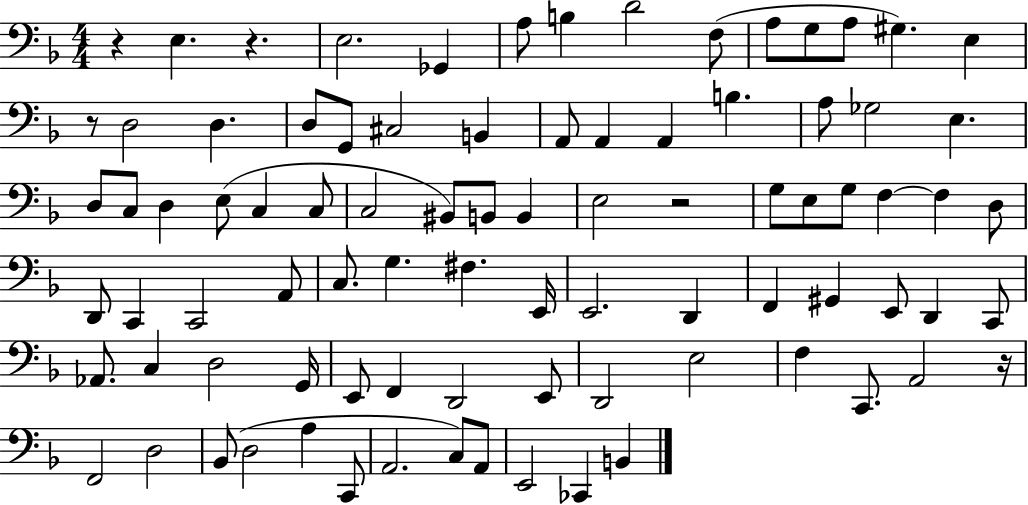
X:1
T:
M:4/4
L:1/8
K:F clef=bass
z2 E,3 z3 | E,6 _G,,2 | A, =B,2 D4 (F, | A, G, A, ^G,3) E,2 |
z D,4 D,3 | D, G,, ^C,4 =B,,2 | A,, A,,2 A,,2 =B,3 | A, _G,4 E,3 |
D, C, D,2 (E, C,2 C, | C,4 ^B,,) =B,, =B,,2 | E,4 z4 | G, E, G, F,2- F,2 D, |
D,, C,,2 C,,4 A,, | C,3/2 G,3 ^F,3 E,,/2 | E,,6 D,,2 | F,,2 ^G,,2 E,, D,,2 C,, |
_A,,3/2 C,2 D,4 G,,/2 | E,, F,,2 D,,4 E,, | D,,4 E,4 | F,2 C,,3/2 A,,4 z/2 |
F,,4 D,4 | (B,, D,4 A,2 C,, | A,,6 C,) A,, | E,,4 _C,,2 =B,,2 |]